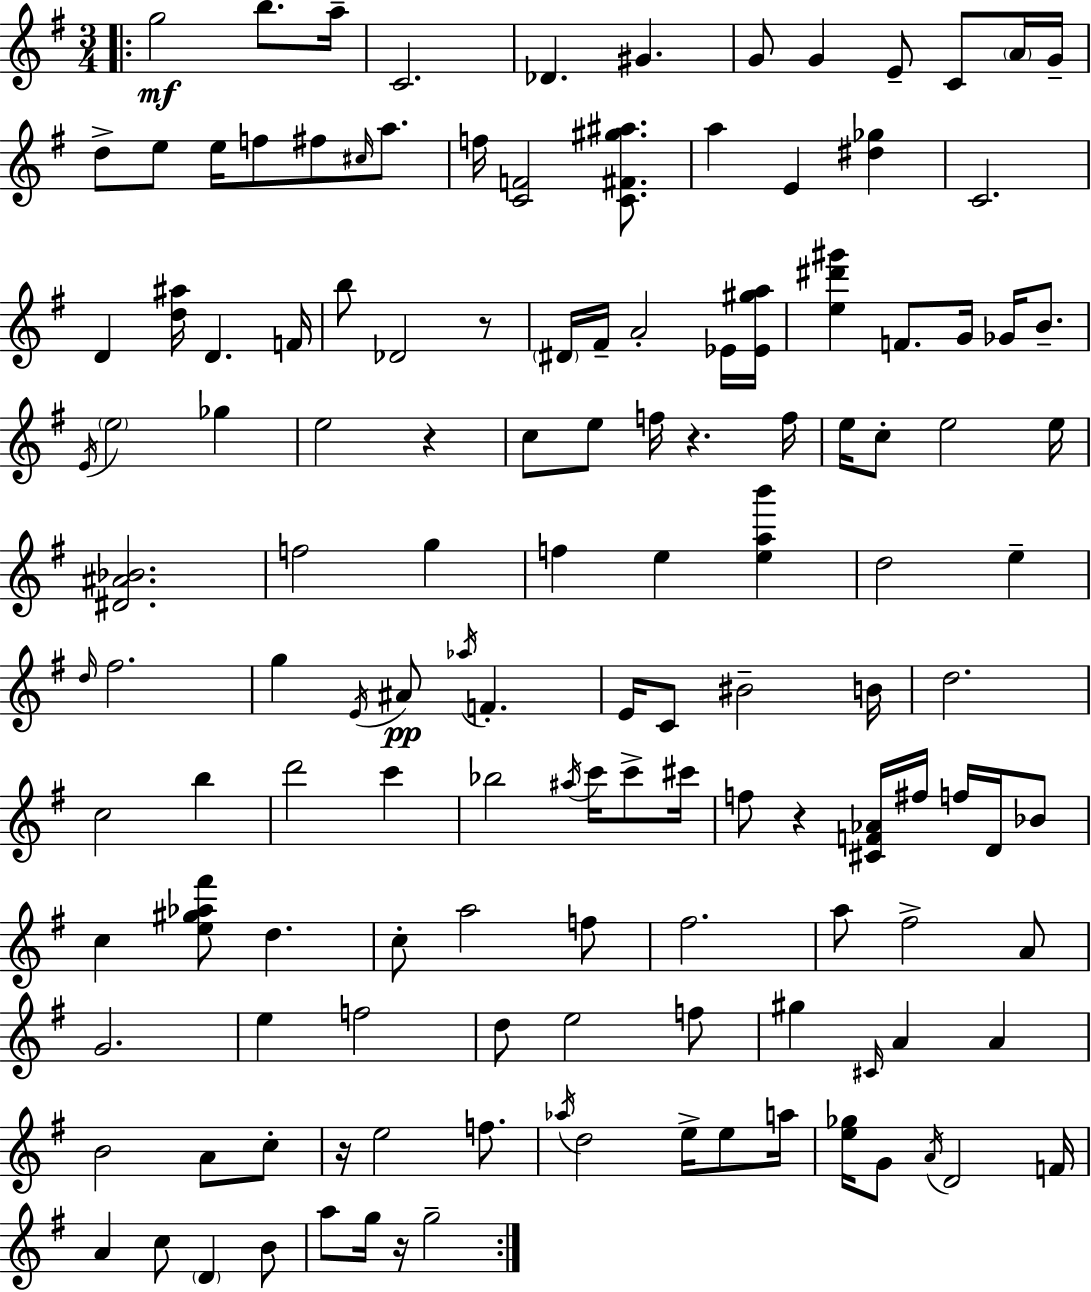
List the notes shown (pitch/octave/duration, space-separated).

G5/h B5/e. A5/s C4/h. Db4/q. G#4/q. G4/e G4/q E4/e C4/e A4/s G4/s D5/e E5/e E5/s F5/e F#5/e {C#5/s} A5/e. F5/s [C4,F4]/h [C4,F#4,G#5,A#5]/e. A5/q E4/q [D#5,Gb5]/q C4/h. D4/q [D5,A#5]/s D4/q. F4/s B5/e Db4/h R/e D#4/s F#4/s A4/h Eb4/s [Eb4,G#5,A5]/s [E5,D#6,G#6]/q F4/e. G4/s Gb4/s B4/e. {E4/s} E5/h Gb5/q E5/h R/q C5/e E5/e F5/s R/q. F5/s E5/s C5/e E5/h E5/s [D#4,A#4,Bb4]/h. F5/h G5/q F5/q E5/q [E5,A5,B6]/q D5/h E5/q {D5/s} F#5/h. G5/q {E4/s} A#4/e {Ab5/s} F4/q. E4/s C4/e B#4/h B4/s D5/h. C5/h B5/q D6/h C6/q Bb5/h {A#5/s} C6/s C6/e C#6/s F5/e R/q [C#4,F4,Ab4]/s F#5/s F5/s D4/s Bb4/e C5/q [E5,G#5,Ab5,F#6]/e D5/q. C5/e A5/h F5/e F#5/h. A5/e F#5/h A4/e G4/h. E5/q F5/h D5/e E5/h F5/e G#5/q {C#4/s} A4/q A4/q B4/h A4/e C5/e R/s E5/h F5/e. {Ab5/s} D5/h E5/s E5/e A5/s [E5,Gb5]/s G4/e {A4/s} D4/h F4/s A4/q C5/e D4/q B4/e A5/e G5/s R/s G5/h